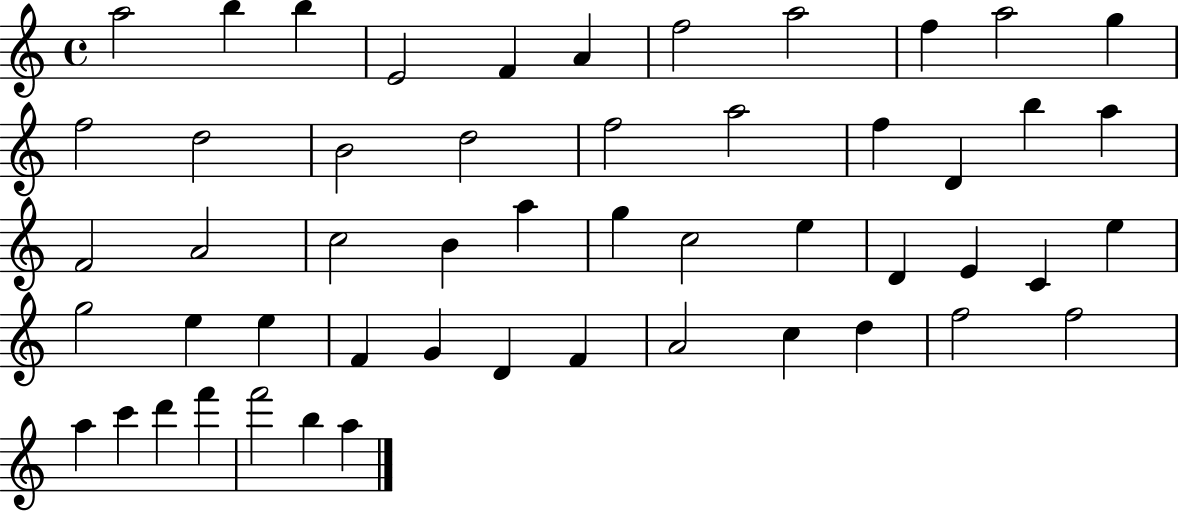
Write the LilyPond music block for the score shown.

{
  \clef treble
  \time 4/4
  \defaultTimeSignature
  \key c \major
  a''2 b''4 b''4 | e'2 f'4 a'4 | f''2 a''2 | f''4 a''2 g''4 | \break f''2 d''2 | b'2 d''2 | f''2 a''2 | f''4 d'4 b''4 a''4 | \break f'2 a'2 | c''2 b'4 a''4 | g''4 c''2 e''4 | d'4 e'4 c'4 e''4 | \break g''2 e''4 e''4 | f'4 g'4 d'4 f'4 | a'2 c''4 d''4 | f''2 f''2 | \break a''4 c'''4 d'''4 f'''4 | f'''2 b''4 a''4 | \bar "|."
}